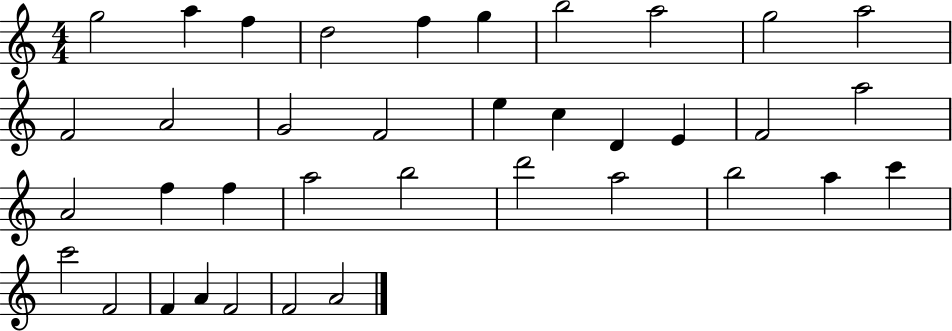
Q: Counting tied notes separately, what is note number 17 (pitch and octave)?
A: D4